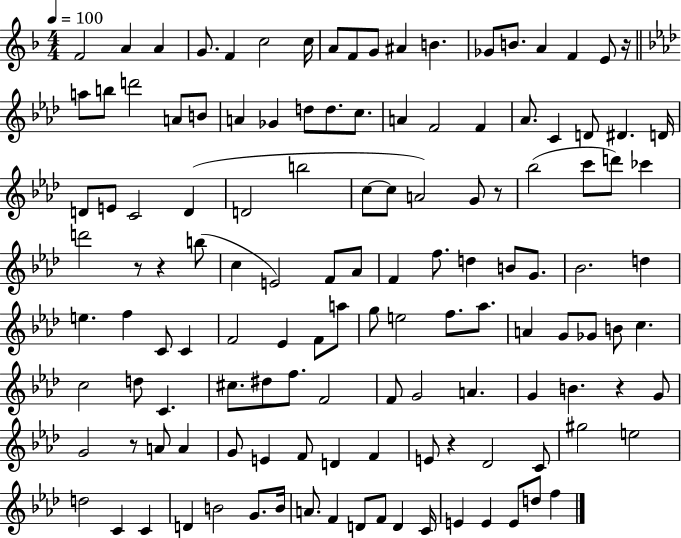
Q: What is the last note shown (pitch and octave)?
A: F5